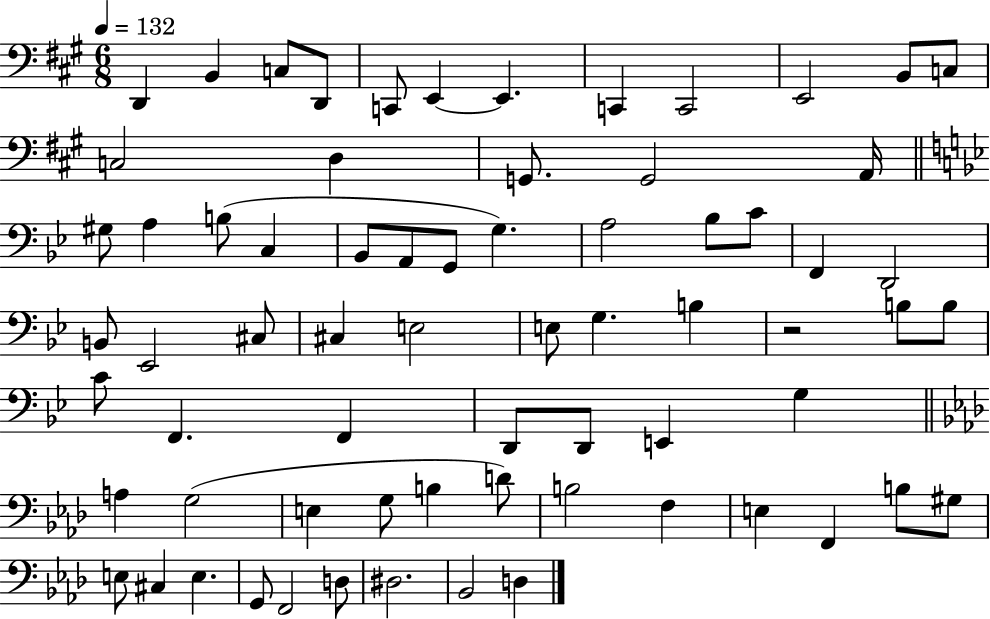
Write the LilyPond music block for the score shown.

{
  \clef bass
  \numericTimeSignature
  \time 6/8
  \key a \major
  \tempo 4 = 132
  d,4 b,4 c8 d,8 | c,8 e,4~ e,4. | c,4 c,2 | e,2 b,8 c8 | \break c2 d4 | g,8. g,2 a,16 | \bar "||" \break \key g \minor gis8 a4 b8( c4 | bes,8 a,8 g,8 g4.) | a2 bes8 c'8 | f,4 d,2 | \break b,8 ees,2 cis8 | cis4 e2 | e8 g4. b4 | r2 b8 b8 | \break c'8 f,4. f,4 | d,8 d,8 e,4 g4 | \bar "||" \break \key f \minor a4 g2( | e4 g8 b4 d'8) | b2 f4 | e4 f,4 b8 gis8 | \break e8 cis4 e4. | g,8 f,2 d8 | dis2. | bes,2 d4 | \break \bar "|."
}